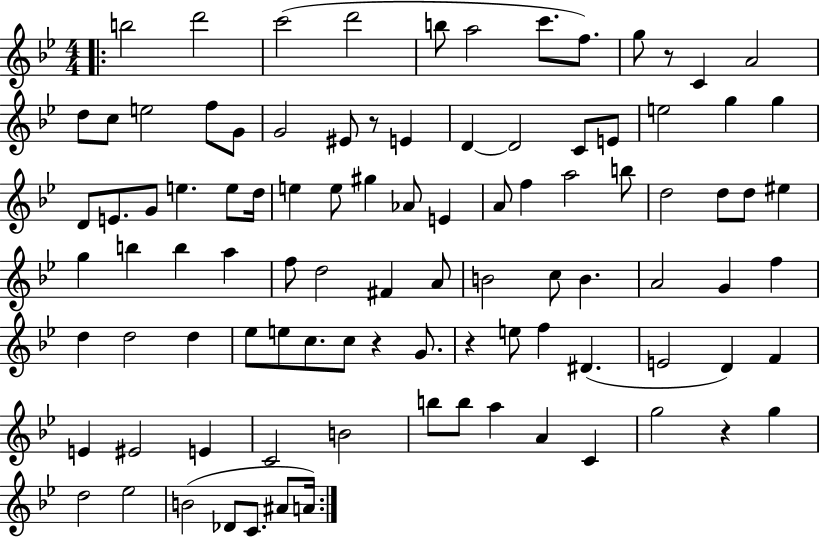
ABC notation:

X:1
T:
M:4/4
L:1/8
K:Bb
|: =b4 d'4 | (c'4 d'4 | =b a4 c'3/2 f3/2) | g z C2 A4 |
d c =e4 f G | G4 ^E z =E2 | D2- D4 C =E | =e4 g2 g2 |
D =E3/2 G =e3 =e d/2 | =e2 =e ^g2 _A =E2 | A f2 a4 =b | d4 d d ^e2 |
g2 =b2 =b2 a2 | f d4 ^F2 A | =B4 c =B3 | A4 G2 f2 |
d2 d4 d2 | e =e c3/2 c z2 G3/2 | z2 =e f2 (^D3 | =E4 D2) F2 |
=E2 ^E4 =E2 | C4 =B4 | =b =b a2 A2 C2 | g4 z2 g2 |
d4 e4 | (=B4 _D C3/2 ^A =A/2) :|